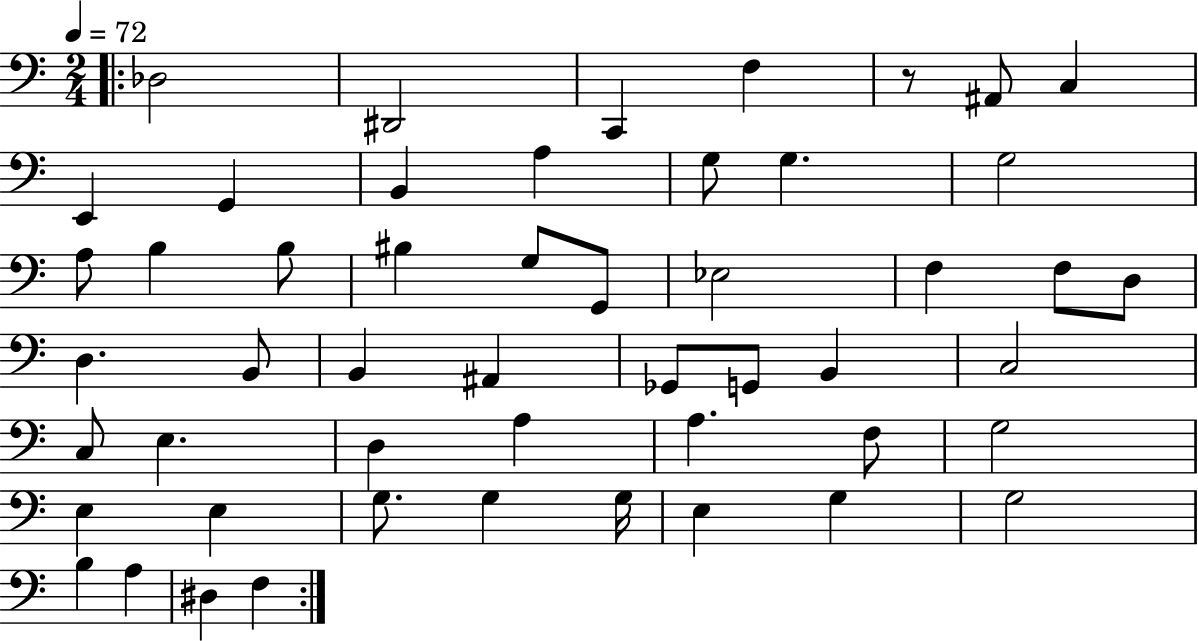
X:1
T:
M:2/4
L:1/8
Q:1/4=72
K:C clef=bass
|: _D,4 | ^D,,4 | C,,2 F,2 | z ^A,, C,2 |
E,,2 G,,2 | B,,2 A,2 | G, G,3 | G,4 |
A, B,2 B, | ^B,2 G, G,, | _E,4 | F,2 F, D, |
D,3 B,, | B,,2 ^A,,2 | _G,, =G,, B,,2 | C,4 |
C, E,3 | D,2 A,2 | A,3 F, | G,4 |
E,2 E,2 | G,3/2 G,2 G,/2 | E,2 G,2 | G,4 |
B,2 A,2 | ^D,2 F,2 :|